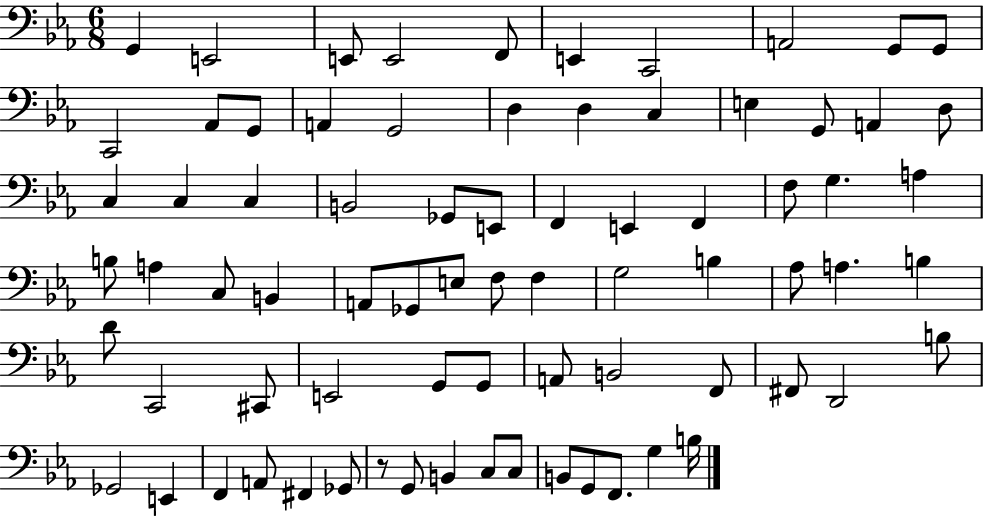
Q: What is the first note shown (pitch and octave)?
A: G2